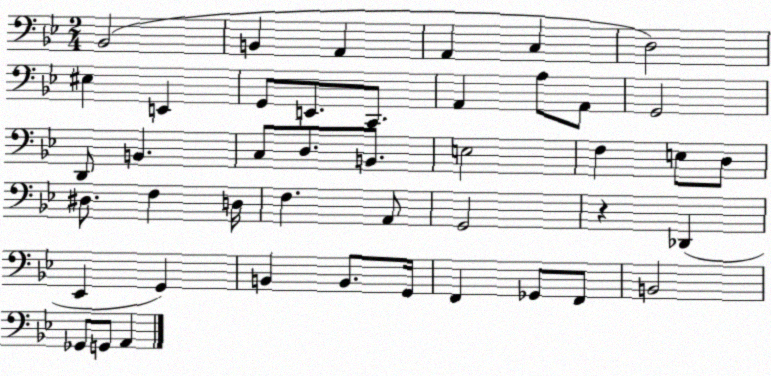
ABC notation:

X:1
T:
M:2/4
L:1/8
K:Bb clef=bass
(B,,4 | =B,,2 A,,2 | A,,2 C,2 | D,4) |
^E,2 =E,,2 | G,, =E,,3/2 C,,3/2 | A,,2 A, A,, | G,,4 |
D,, =B,,3 | C, D,3/2 =B,,3/2 | =E,4 | F,2 =E, D, |
^D,3/2 F,2 =D,/2 | F,3 A,, | G,,4 | z2 (_D,,2 |
E,,2 G,,2) | =B,,2 =B,,3/2 G,,/2 | F,,2 _G,, F,, | =B,,4 |
_G,, =G,, A,,2 |]